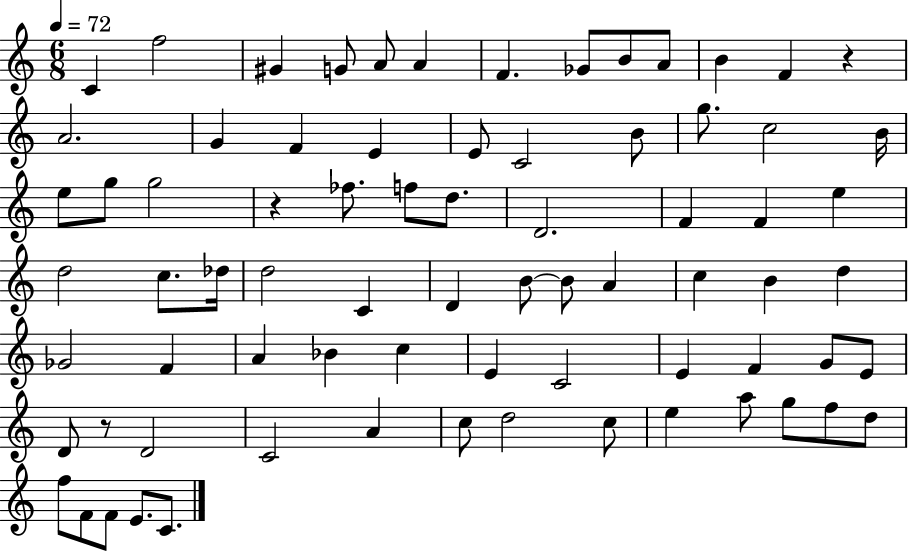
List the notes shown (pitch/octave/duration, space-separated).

C4/q F5/h G#4/q G4/e A4/e A4/q F4/q. Gb4/e B4/e A4/e B4/q F4/q R/q A4/h. G4/q F4/q E4/q E4/e C4/h B4/e G5/e. C5/h B4/s E5/e G5/e G5/h R/q Fb5/e. F5/e D5/e. D4/h. F4/q F4/q E5/q D5/h C5/e. Db5/s D5/h C4/q D4/q B4/e B4/e A4/q C5/q B4/q D5/q Gb4/h F4/q A4/q Bb4/q C5/q E4/q C4/h E4/q F4/q G4/e E4/e D4/e R/e D4/h C4/h A4/q C5/e D5/h C5/e E5/q A5/e G5/e F5/e D5/e F5/e F4/e F4/e E4/e. C4/e.